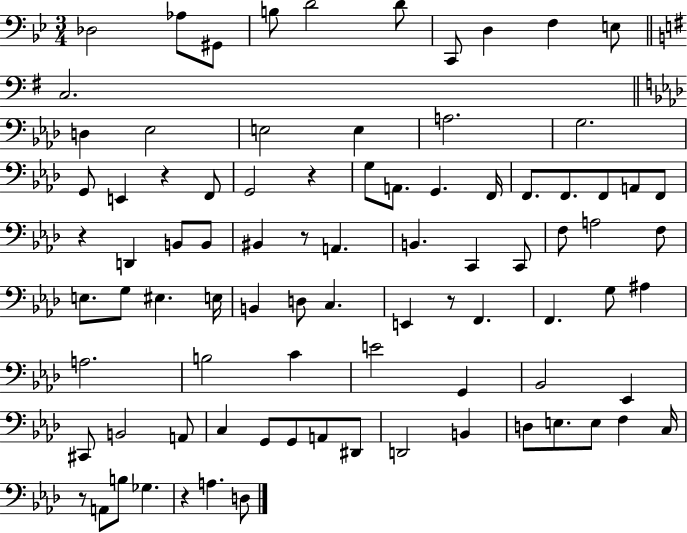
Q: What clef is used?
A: bass